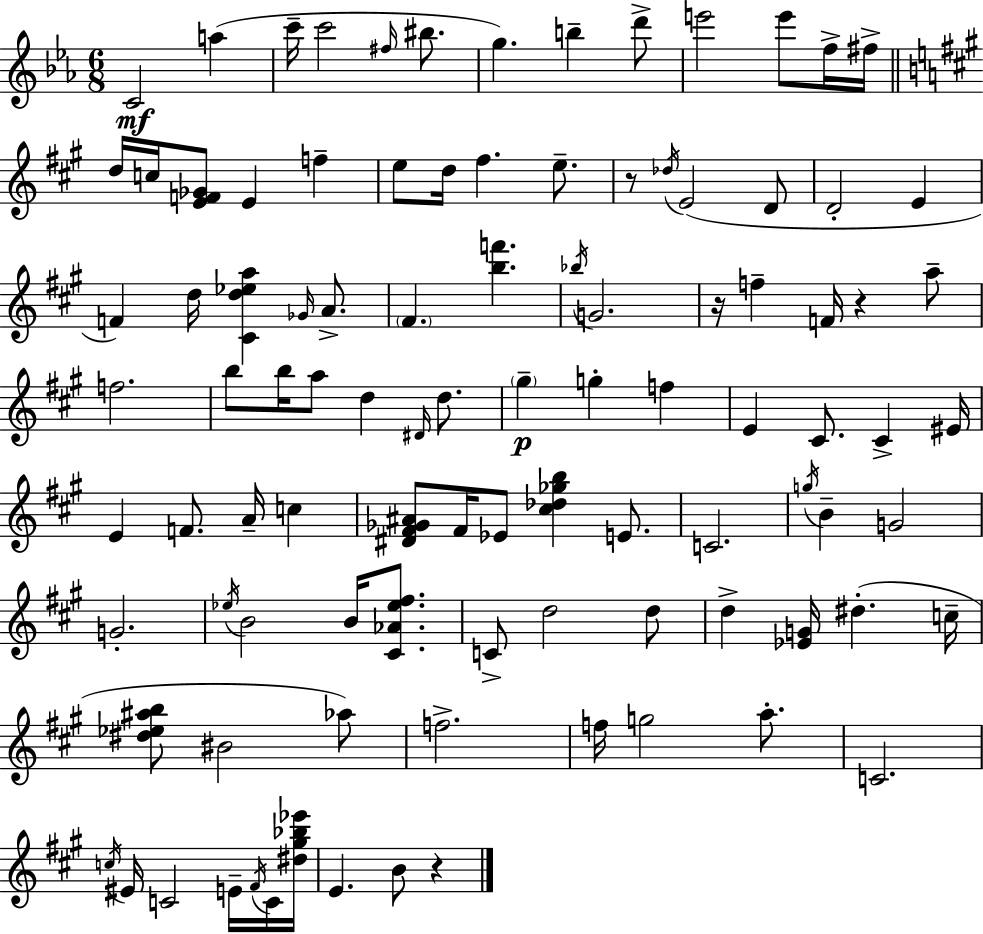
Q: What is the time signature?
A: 6/8